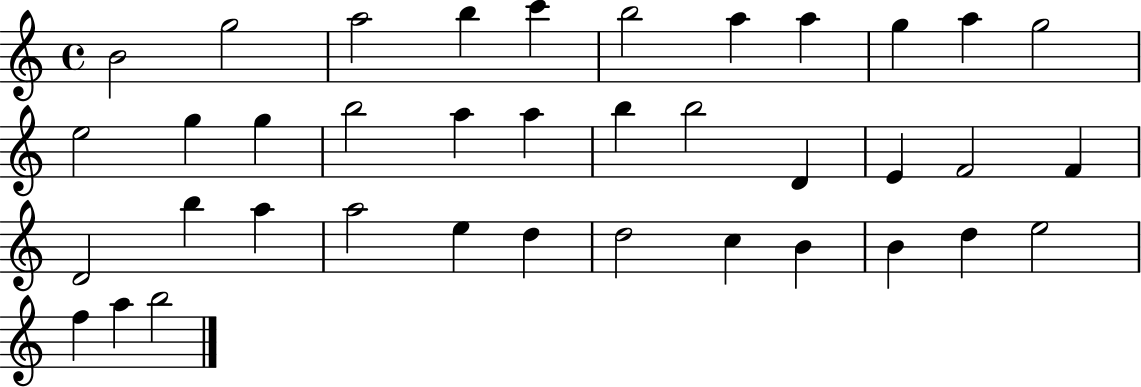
B4/h G5/h A5/h B5/q C6/q B5/h A5/q A5/q G5/q A5/q G5/h E5/h G5/q G5/q B5/h A5/q A5/q B5/q B5/h D4/q E4/q F4/h F4/q D4/h B5/q A5/q A5/h E5/q D5/q D5/h C5/q B4/q B4/q D5/q E5/h F5/q A5/q B5/h